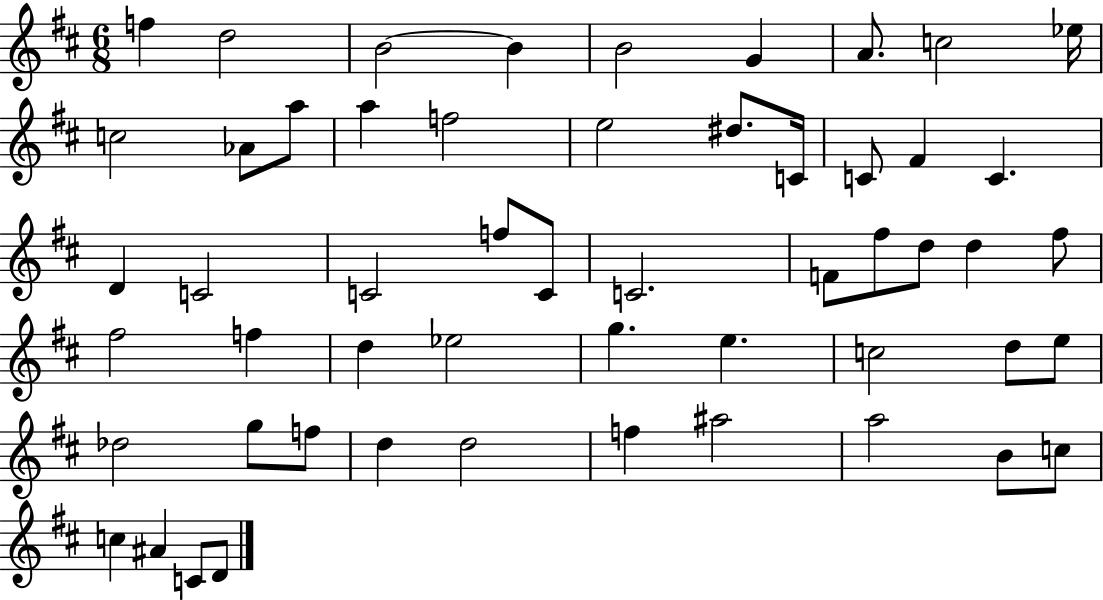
X:1
T:
M:6/8
L:1/8
K:D
=f2 d4 | B4- B2 | B4 G2 | A3/2 =c4 _e/2 |
=c4 _A =a | a2 =f4 | e4 ^d3/2 =C/2 | =C F2 =C3 |
D2 =C4 | =C4 =f =C | =C6 | =F ^f d d2 ^f |
f4 =f2 | d2 _e4 | g3 e3 | =c4 d e |
_d4 g =f | d2 d4 | =f2 ^a4 | a4 B =c |
=c2 ^A2 =C D |]